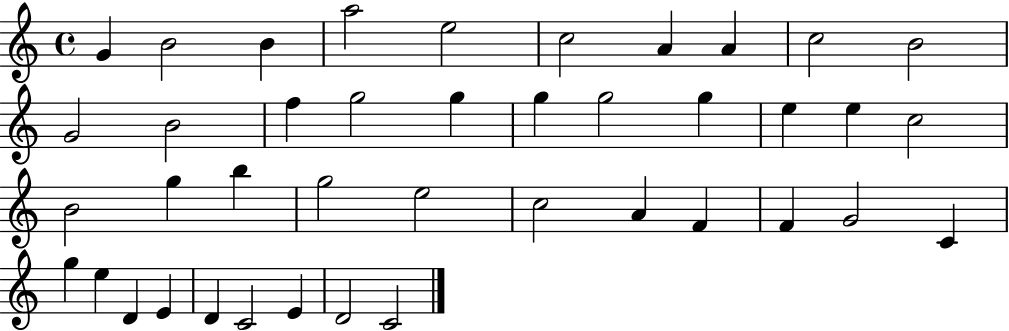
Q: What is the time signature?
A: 4/4